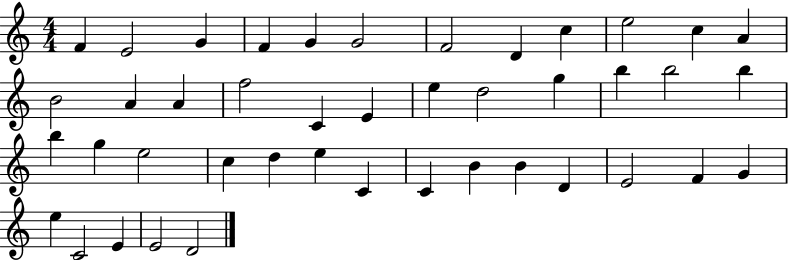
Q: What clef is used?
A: treble